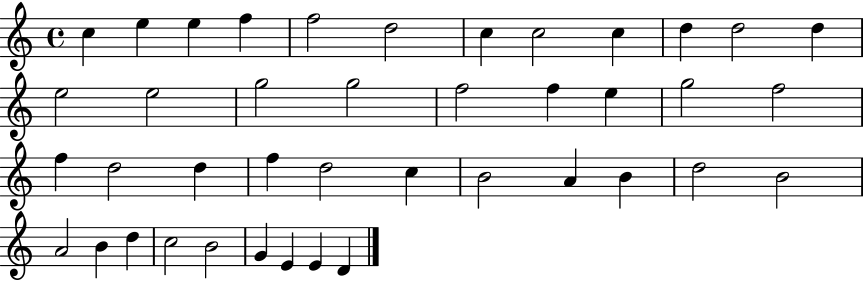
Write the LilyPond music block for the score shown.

{
  \clef treble
  \time 4/4
  \defaultTimeSignature
  \key c \major
  c''4 e''4 e''4 f''4 | f''2 d''2 | c''4 c''2 c''4 | d''4 d''2 d''4 | \break e''2 e''2 | g''2 g''2 | f''2 f''4 e''4 | g''2 f''2 | \break f''4 d''2 d''4 | f''4 d''2 c''4 | b'2 a'4 b'4 | d''2 b'2 | \break a'2 b'4 d''4 | c''2 b'2 | g'4 e'4 e'4 d'4 | \bar "|."
}